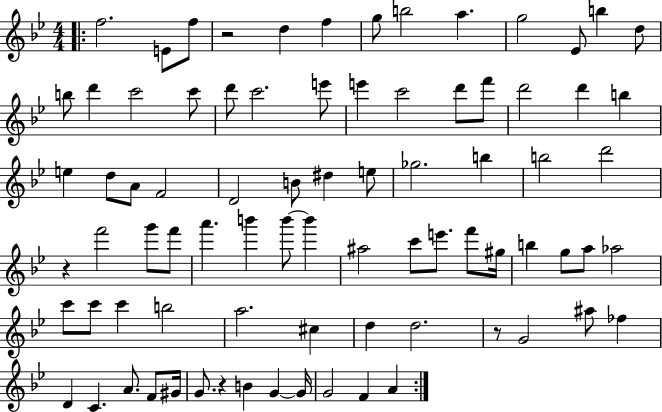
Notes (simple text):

F5/h. E4/e F5/e R/h D5/q F5/q G5/e B5/h A5/q. G5/h Eb4/e B5/q D5/e B5/e D6/q C6/h C6/e D6/e C6/h. E6/e E6/q C6/h D6/e F6/e D6/h D6/q B5/q E5/q D5/e A4/e F4/h D4/h B4/e D#5/q E5/e Gb5/h. B5/q B5/h D6/h R/q F6/h G6/e F6/e A6/q. B6/q B6/e B6/q A#5/h C6/e E6/e. F6/e G#5/s B5/q G5/e A5/e Ab5/h C6/e C6/e C6/q B5/h A5/h. C#5/q D5/q D5/h. R/e G4/h A#5/e Fb5/q D4/q C4/q. A4/e. F4/e G#4/s G4/e. R/q B4/q G4/q G4/s G4/h F4/q A4/q